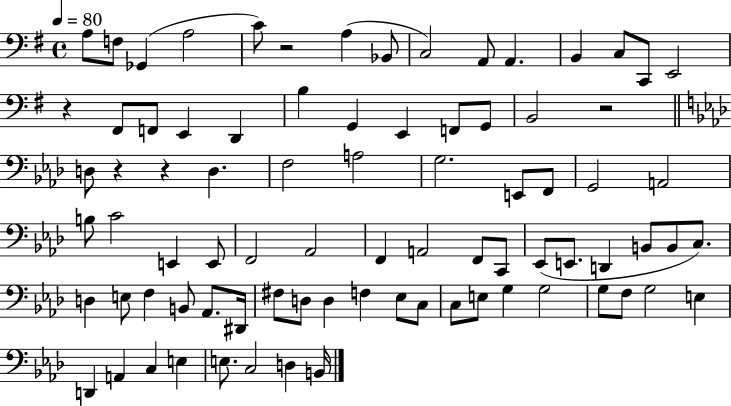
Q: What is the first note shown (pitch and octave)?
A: A3